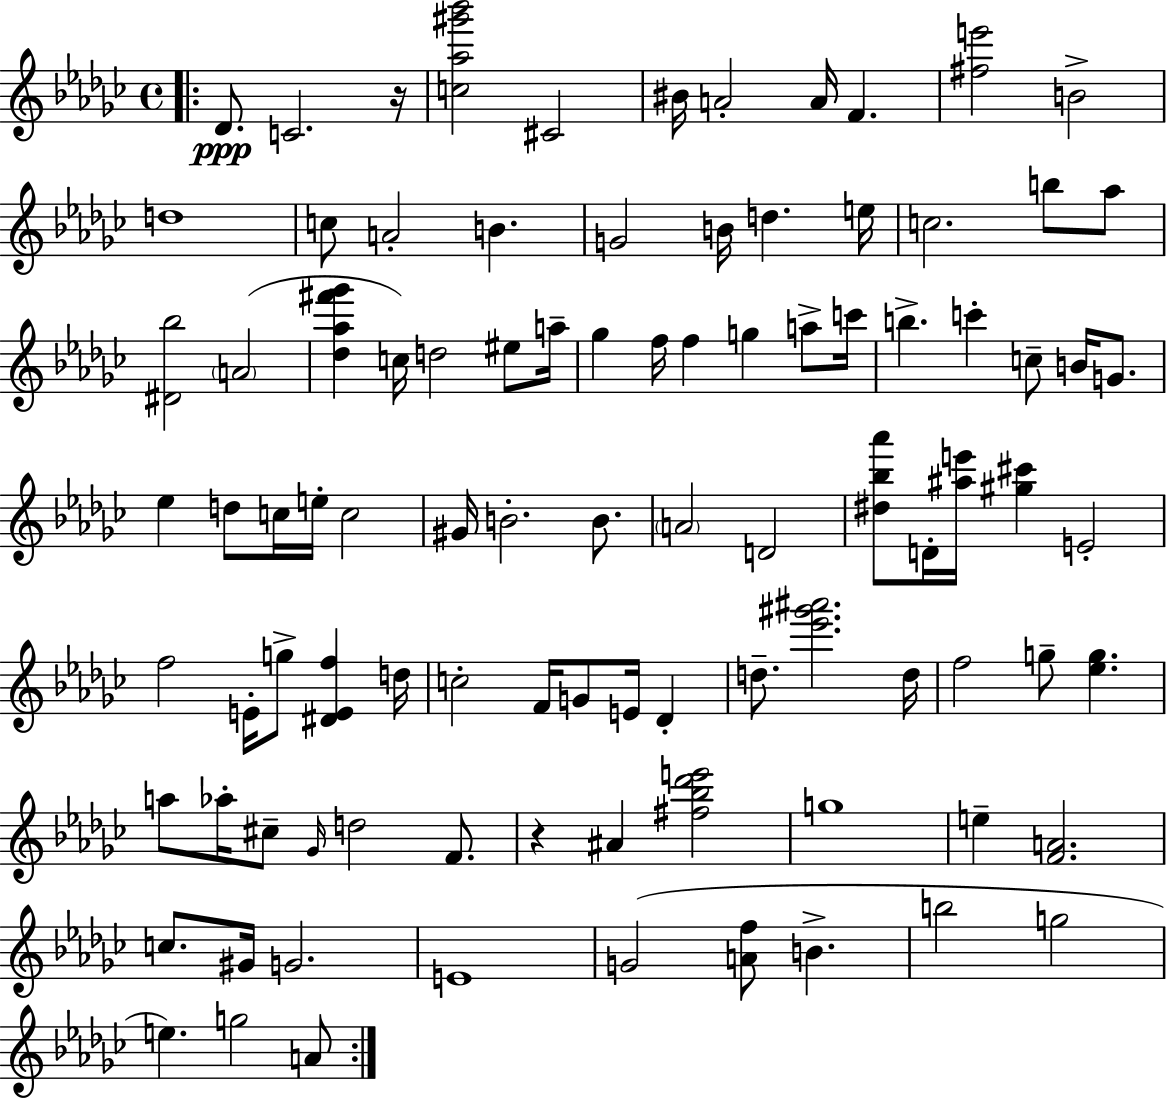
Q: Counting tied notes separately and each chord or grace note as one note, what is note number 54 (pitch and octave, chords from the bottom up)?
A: E4